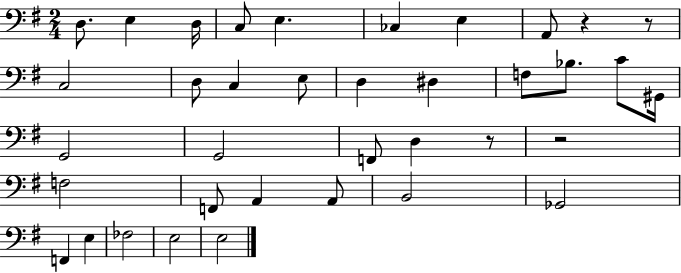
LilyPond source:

{
  \clef bass
  \numericTimeSignature
  \time 2/4
  \key g \major
  d8. e4 d16 | c8 e4. | ces4 e4 | a,8 r4 r8 | \break c2 | d8 c4 e8 | d4 dis4 | f8 bes8. c'8 gis,16 | \break g,2 | g,2 | f,8 d4 r8 | r2 | \break f2 | f,8 a,4 a,8 | b,2 | ges,2 | \break f,4 e4 | fes2 | e2 | e2 | \break \bar "|."
}